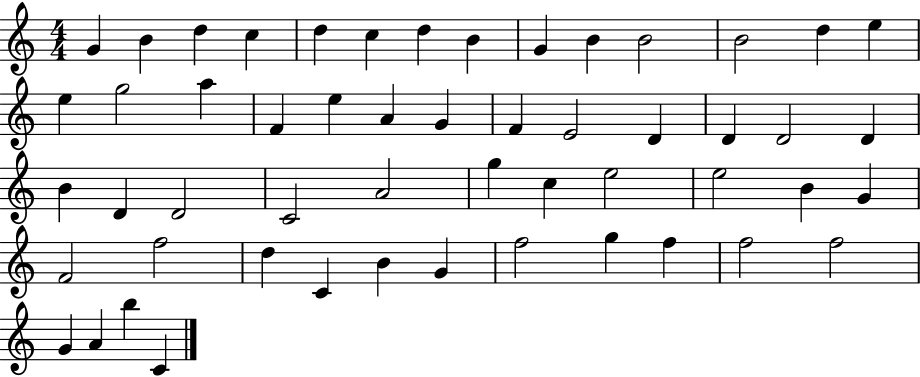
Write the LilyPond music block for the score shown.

{
  \clef treble
  \numericTimeSignature
  \time 4/4
  \key c \major
  g'4 b'4 d''4 c''4 | d''4 c''4 d''4 b'4 | g'4 b'4 b'2 | b'2 d''4 e''4 | \break e''4 g''2 a''4 | f'4 e''4 a'4 g'4 | f'4 e'2 d'4 | d'4 d'2 d'4 | \break b'4 d'4 d'2 | c'2 a'2 | g''4 c''4 e''2 | e''2 b'4 g'4 | \break f'2 f''2 | d''4 c'4 b'4 g'4 | f''2 g''4 f''4 | f''2 f''2 | \break g'4 a'4 b''4 c'4 | \bar "|."
}